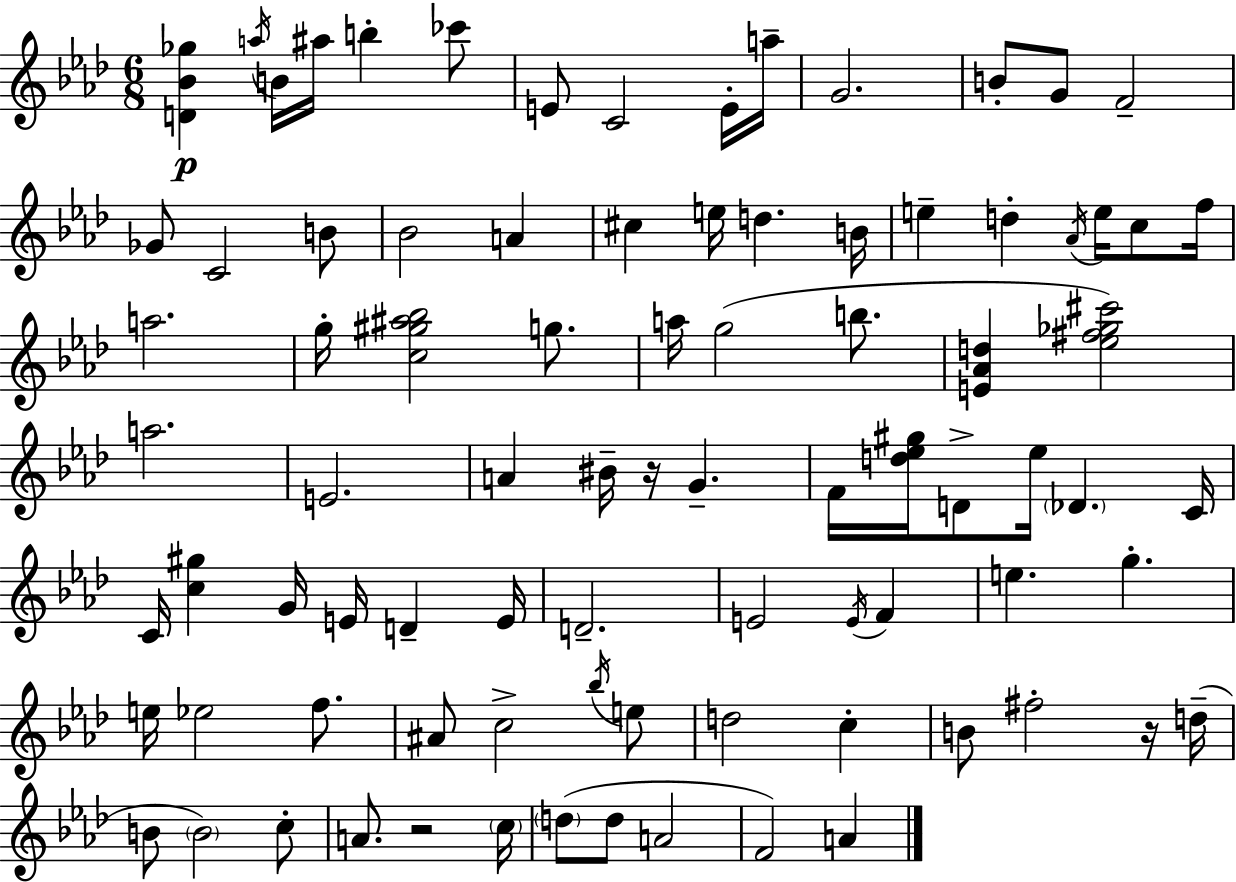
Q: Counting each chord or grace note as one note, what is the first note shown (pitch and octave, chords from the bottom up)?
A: [D4,Bb4,Gb5]